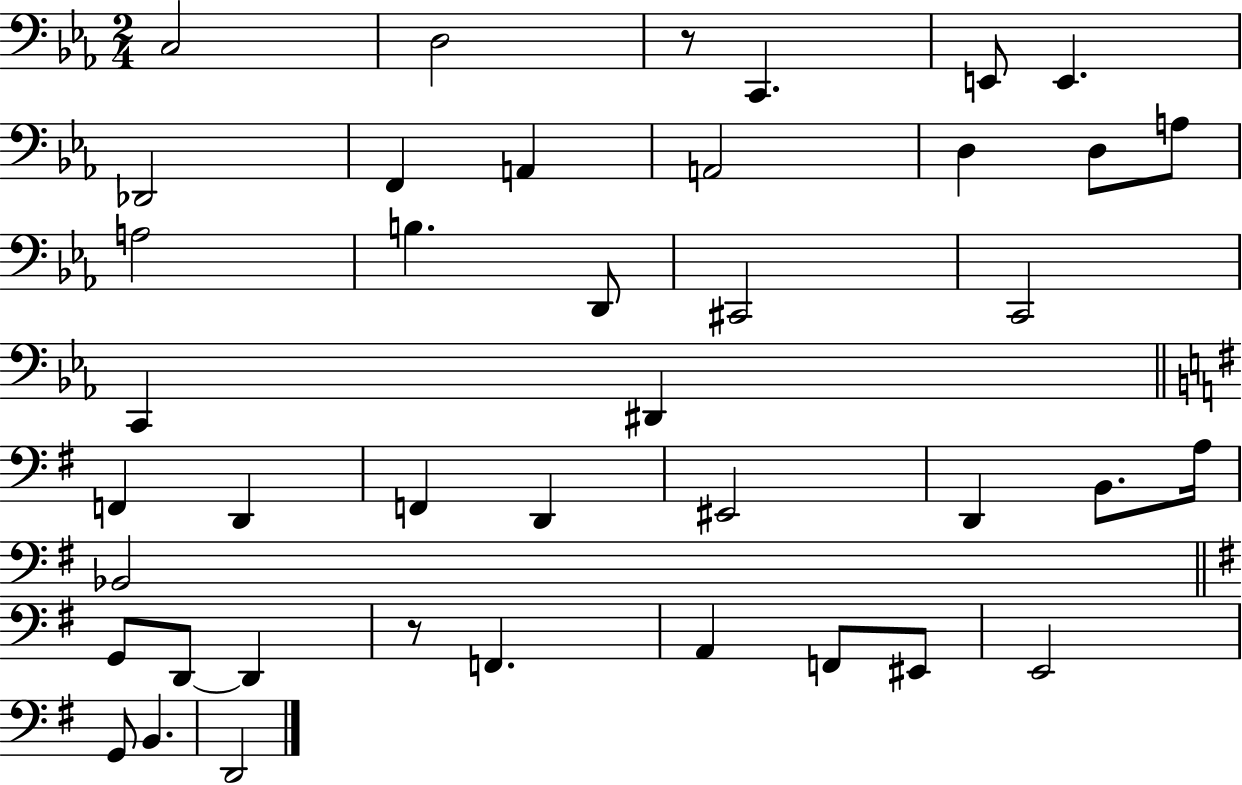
C3/h D3/h R/e C2/q. E2/e E2/q. Db2/h F2/q A2/q A2/h D3/q D3/e A3/e A3/h B3/q. D2/e C#2/h C2/h C2/q D#2/q F2/q D2/q F2/q D2/q E#2/h D2/q B2/e. A3/s Bb2/h G2/e D2/e D2/q R/e F2/q. A2/q F2/e E#2/e E2/h G2/e B2/q. D2/h